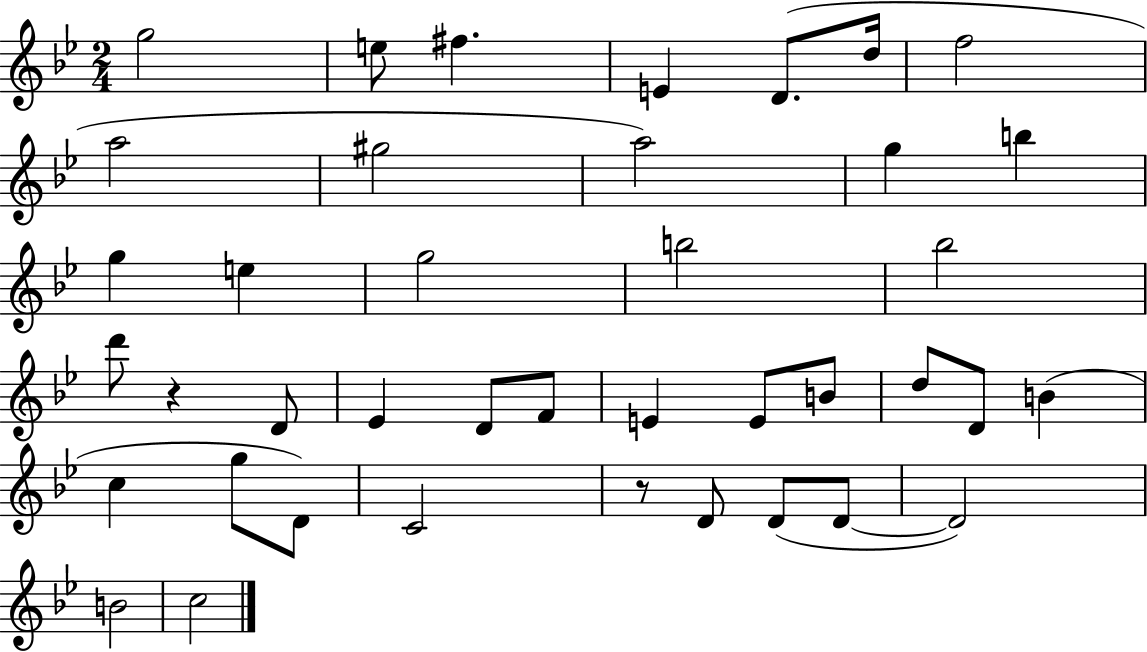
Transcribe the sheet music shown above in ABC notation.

X:1
T:
M:2/4
L:1/8
K:Bb
g4 | =e ^f3 | =E2 (D3/2 d/2 | f4 |
a4 | ^g4 | a4) | g2 =b2 |
g2 =e2 | g4 | =b4 | b4 |
d' z2 D | E2 D F | =E2 =E =B | d D (=B2 |
c2 g D) | C4 | z D (D D- | D4) |
=B4 | c4 |]